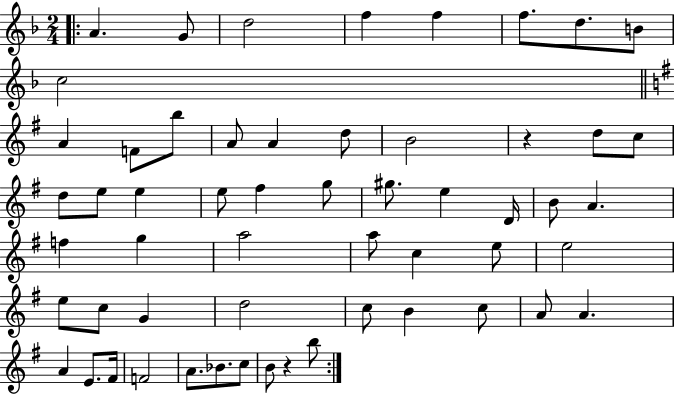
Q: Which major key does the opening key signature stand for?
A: F major